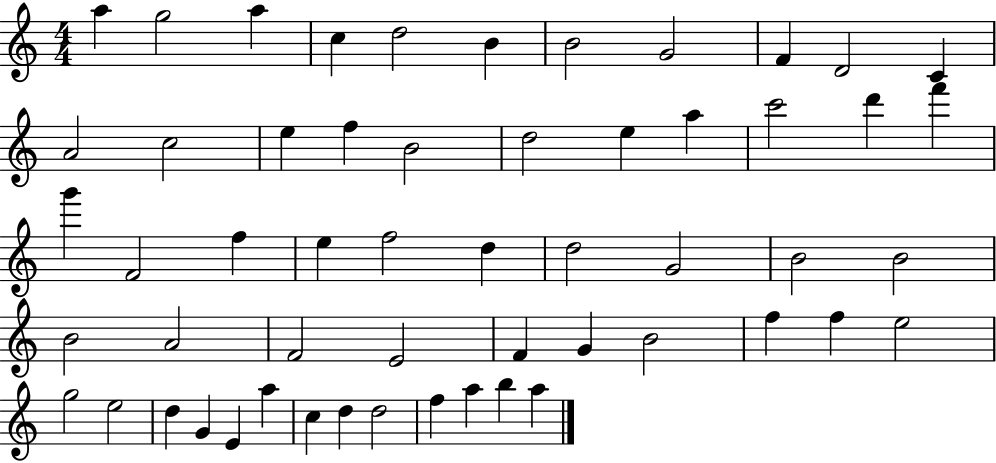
X:1
T:
M:4/4
L:1/8
K:C
a2 g4 a2 | c2 d4 B2 | B4 G4 | F2 D4 C2 |
A4 c4 | e2 f2 B4 | d4 e2 a2 | c'4 d'2 f'2 |
g'2 F4 f2 | e2 f4 d2 | d4 G4 | B4 B4 |
B4 A4 | F4 E4 | F2 G2 B4 | f2 f2 e4 |
g4 e4 | d2 G2 E2 a2 | c2 d2 d4 | f2 a2 b2 a2 |]